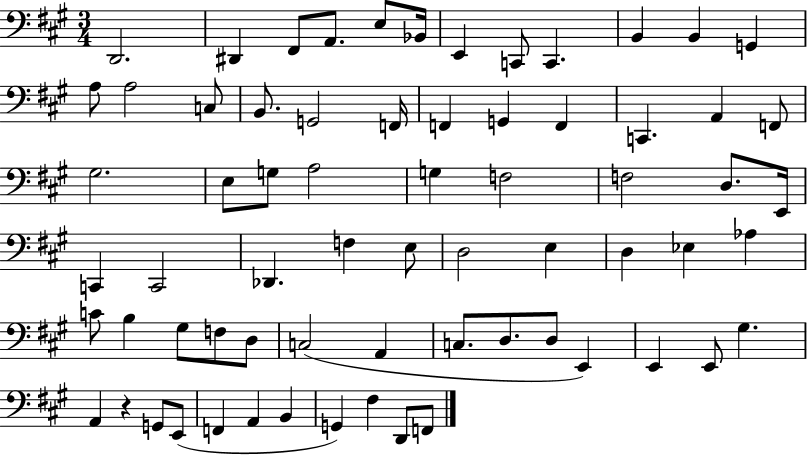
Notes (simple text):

D2/h. D#2/q F#2/e A2/e. E3/e Bb2/s E2/q C2/e C2/q. B2/q B2/q G2/q A3/e A3/h C3/e B2/e. G2/h F2/s F2/q G2/q F2/q C2/q. A2/q F2/e G#3/h. E3/e G3/e A3/h G3/q F3/h F3/h D3/e. E2/s C2/q C2/h Db2/q. F3/q E3/e D3/h E3/q D3/q Eb3/q Ab3/q C4/e B3/q G#3/e F3/e D3/e C3/h A2/q C3/e. D3/e. D3/e E2/q E2/q E2/e G#3/q. A2/q R/q G2/e E2/e F2/q A2/q B2/q G2/q F#3/q D2/e F2/e